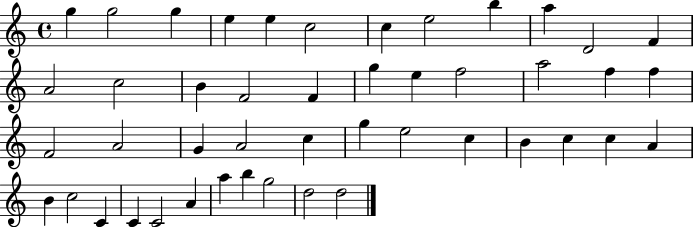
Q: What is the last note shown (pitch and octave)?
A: D5